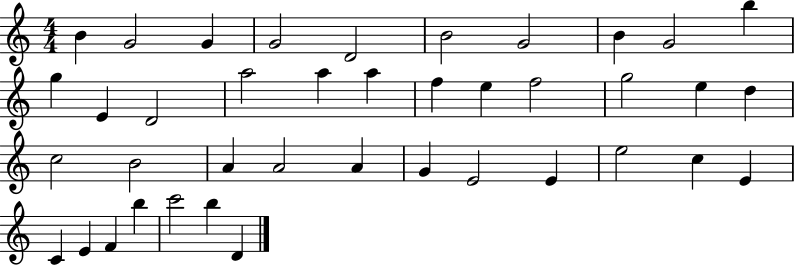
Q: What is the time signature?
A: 4/4